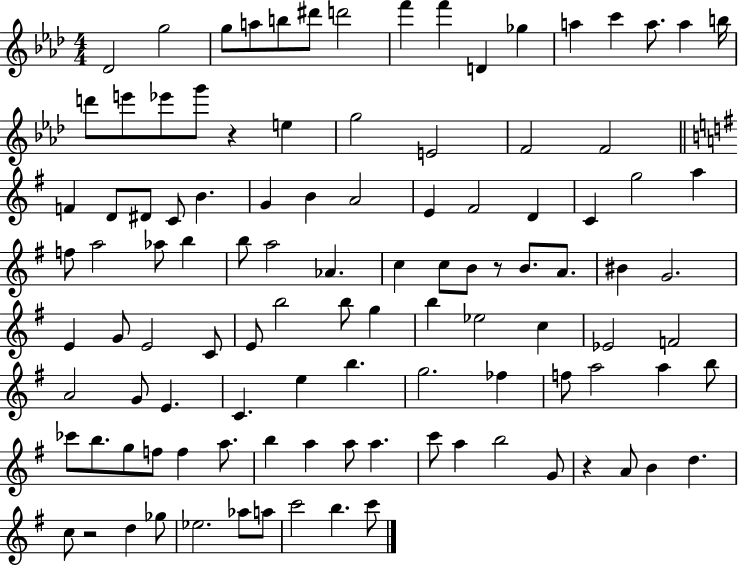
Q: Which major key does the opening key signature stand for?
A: Ab major